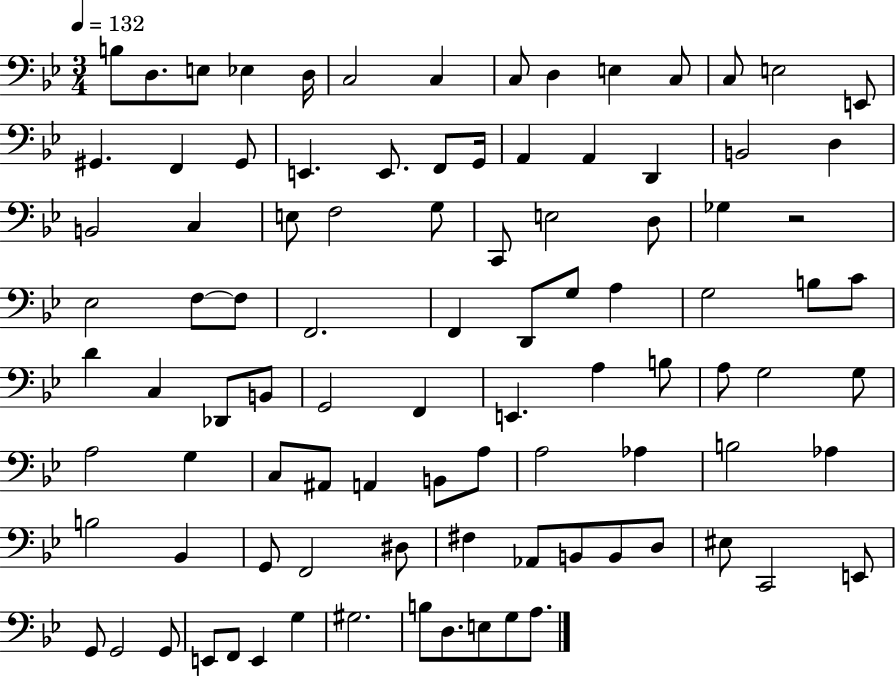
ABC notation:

X:1
T:
M:3/4
L:1/8
Q:1/4=132
K:Bb clef=bass
=B, D,3/2 =E, _E,2 D,/2 | C,4 C,2 | C, D,2 =E,2 C, | C, =E,4 =E,, |
^G,,3 F,,2 ^G,, | =E,,3 =E,,3/2 F,, G,,/2 | A,,2 A,,2 D,,2 | =B,,4 D,2 |
=B,,4 C,2 | =E, F,4 G, | C,, =E,4 D, | _G,2 z4 |
E,4 F,- F, | F,,6 | F,,2 D,, G, A,2 | G,4 =B, C |
D2 C,2 _D,, =B,, | G,,4 F,,2 | =E,,3 A,2 =B, | A, G,4 G, |
A,4 G,2 | C, ^A,, =A,,2 =B,, =A, | A,4 _A,2 | =B,4 _A,2 |
=B,4 _B,,2 | G,, F,,4 ^D, | ^F,2 _A,, =B,, =B,, D, | ^E, C,,4 =E,, |
G,, G,,4 G,, | =E,, F,, =E,,2 G,2 | ^G,6 | =B, D,3/2 =E, G, A,3/2 |]